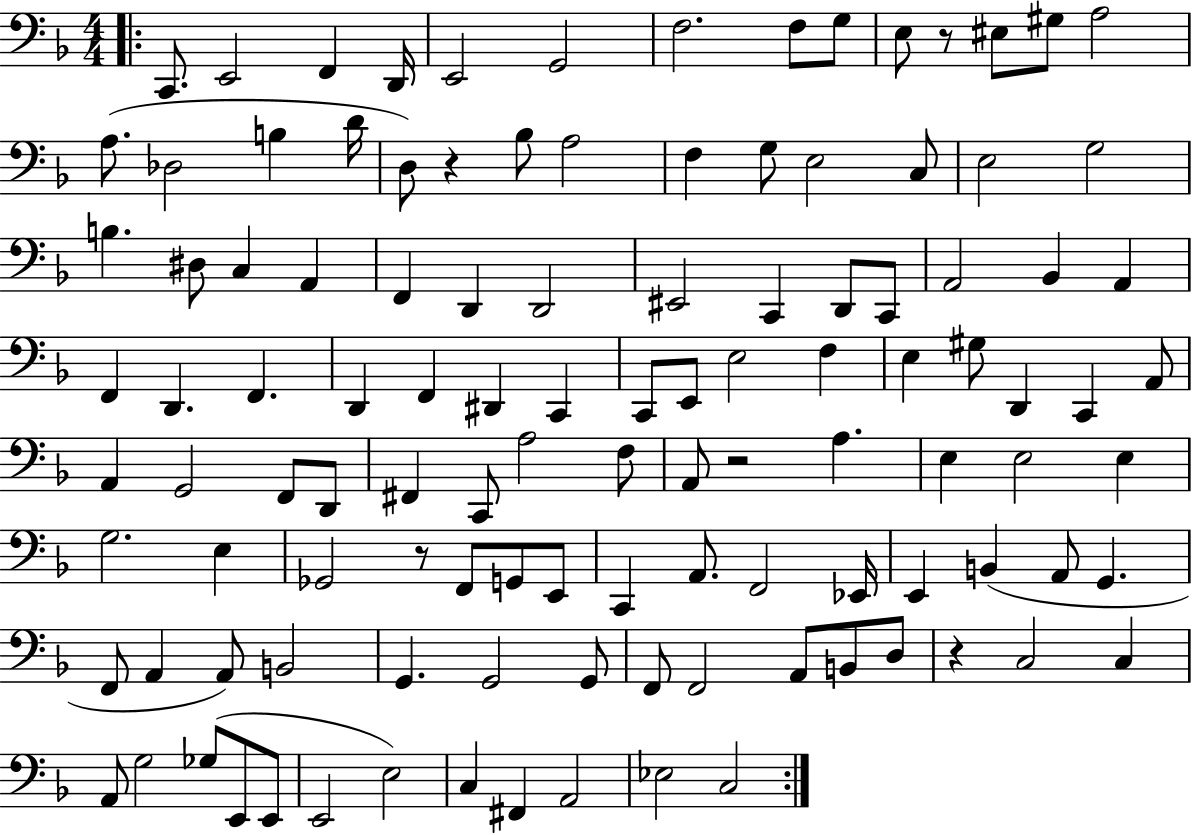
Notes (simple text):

C2/e. E2/h F2/q D2/s E2/h G2/h F3/h. F3/e G3/e E3/e R/e E#3/e G#3/e A3/h A3/e. Db3/h B3/q D4/s D3/e R/q Bb3/e A3/h F3/q G3/e E3/h C3/e E3/h G3/h B3/q. D#3/e C3/q A2/q F2/q D2/q D2/h E#2/h C2/q D2/e C2/e A2/h Bb2/q A2/q F2/q D2/q. F2/q. D2/q F2/q D#2/q C2/q C2/e E2/e E3/h F3/q E3/q G#3/e D2/q C2/q A2/e A2/q G2/h F2/e D2/e F#2/q C2/e A3/h F3/e A2/e R/h A3/q. E3/q E3/h E3/q G3/h. E3/q Gb2/h R/e F2/e G2/e E2/e C2/q A2/e. F2/h Eb2/s E2/q B2/q A2/e G2/q. F2/e A2/q A2/e B2/h G2/q. G2/h G2/e F2/e F2/h A2/e B2/e D3/e R/q C3/h C3/q A2/e G3/h Gb3/e E2/e E2/e E2/h E3/h C3/q F#2/q A2/h Eb3/h C3/h